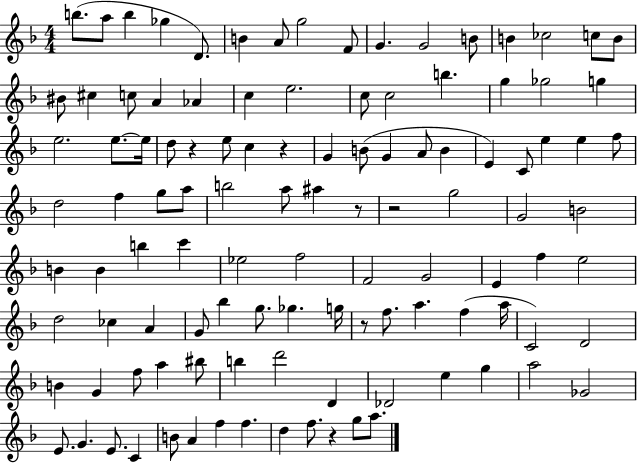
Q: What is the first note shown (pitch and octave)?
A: B5